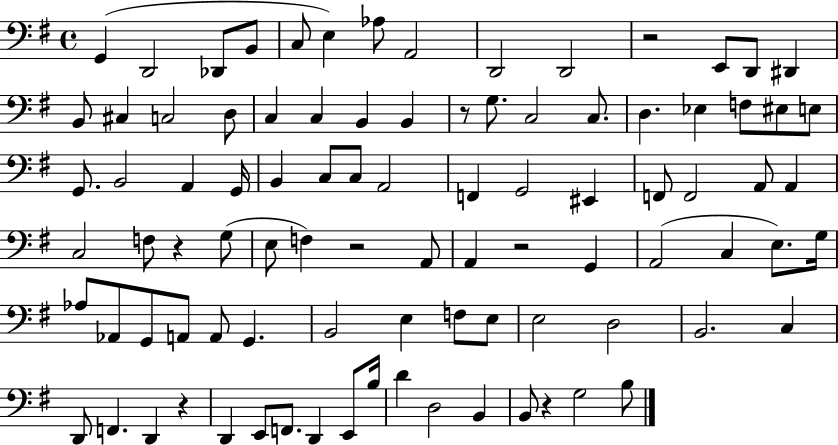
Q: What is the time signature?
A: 4/4